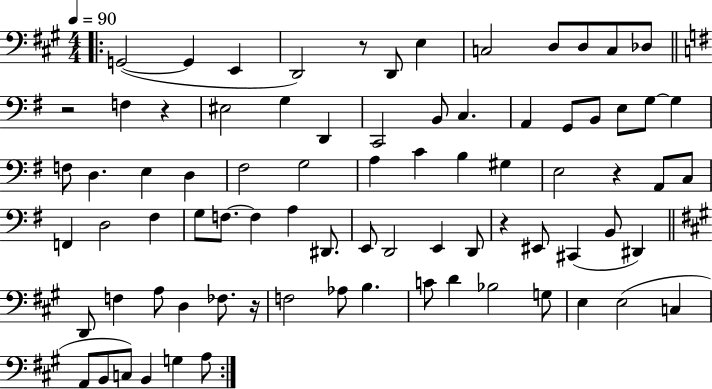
{
  \clef bass
  \numericTimeSignature
  \time 4/4
  \key a \major
  \tempo 4 = 90
  \repeat volta 2 { \bar ".|:" g,2~( g,4 e,4 | d,2) r8 d,8 e4 | c2 d8 d8 c8 des8 | \bar "||" \break \key g \major r2 f4 r4 | eis2 g4 d,4 | c,2 b,8 c4. | a,4 g,8 b,8 e8 g8~ g4 | \break f8 d4. e4 d4 | fis2 g2 | a4 c'4 b4 gis4 | e2 r4 a,8 c8 | \break f,4 d2 fis4 | g8 f8.~ f4 a4 dis,8. | e,8 d,2 e,4 d,8 | r4 eis,8 cis,4( b,8 dis,4) | \break \bar "||" \break \key a \major d,8 f4 a8 d4 fes8. r16 | f2 aes8 b4. | c'8 d'4 bes2 g8 | e4 e2( c4 | \break a,8 b,8 c8) b,4 g4 a8 | }
}